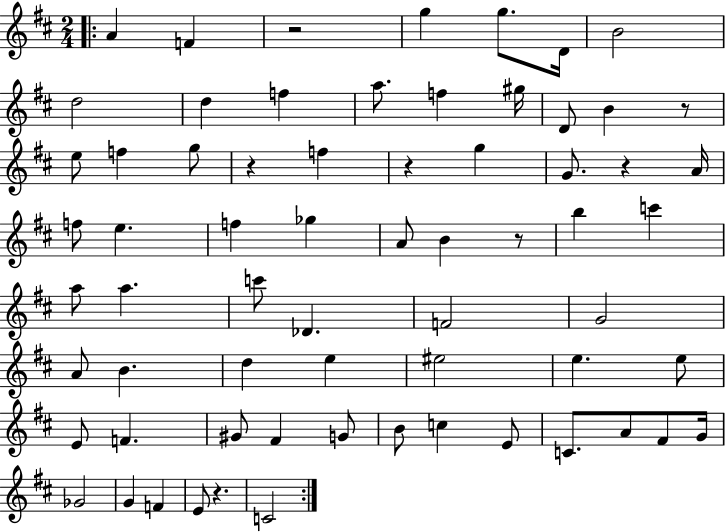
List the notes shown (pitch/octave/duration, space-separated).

A4/q F4/q R/h G5/q G5/e. D4/s B4/h D5/h D5/q F5/q A5/e. F5/q G#5/s D4/e B4/q R/e E5/e F5/q G5/e R/q F5/q R/q G5/q G4/e. R/q A4/s F5/e E5/q. F5/q Gb5/q A4/e B4/q R/e B5/q C6/q A5/e A5/q. C6/e Db4/q. F4/h G4/h A4/e B4/q. D5/q E5/q E#5/h E5/q. E5/e E4/e F4/q. G#4/e F#4/q G4/e B4/e C5/q E4/e C4/e. A4/e F#4/e G4/s Gb4/h G4/q F4/q E4/e R/q. C4/h